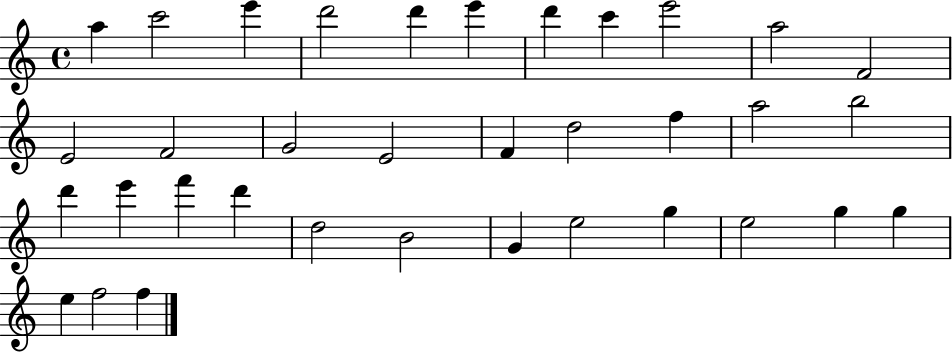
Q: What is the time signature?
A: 4/4